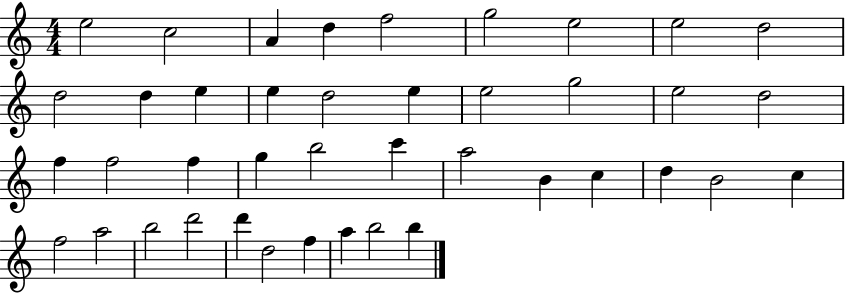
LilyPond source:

{
  \clef treble
  \numericTimeSignature
  \time 4/4
  \key c \major
  e''2 c''2 | a'4 d''4 f''2 | g''2 e''2 | e''2 d''2 | \break d''2 d''4 e''4 | e''4 d''2 e''4 | e''2 g''2 | e''2 d''2 | \break f''4 f''2 f''4 | g''4 b''2 c'''4 | a''2 b'4 c''4 | d''4 b'2 c''4 | \break f''2 a''2 | b''2 d'''2 | d'''4 d''2 f''4 | a''4 b''2 b''4 | \break \bar "|."
}